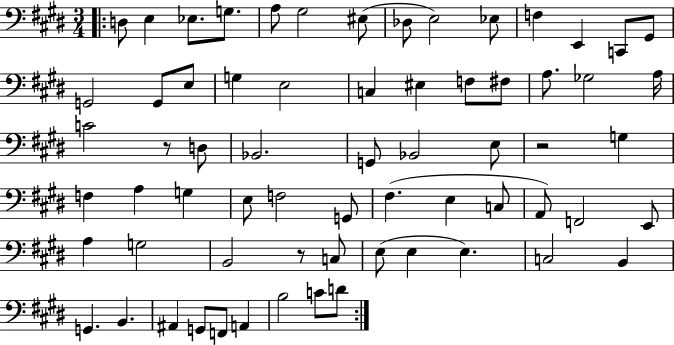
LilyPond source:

{
  \clef bass
  \numericTimeSignature
  \time 3/4
  \key e \major
  \repeat volta 2 { \bar ".|:" d8 e4 ees8. g8. | a8 gis2 eis8( | des8 e2) ees8 | f4 e,4 c,8 gis,8 | \break g,2 g,8 e8 | g4 e2 | c4 eis4 f8 fis8 | a8. ges2 a16 | \break c'2 r8 d8 | bes,2. | g,8 bes,2 e8 | r2 g4 | \break f4 a4 g4 | e8 f2 g,8 | fis4.( e4 c8 | a,8) f,2 e,8 | \break a4 g2 | b,2 r8 c8 | e8( e4 e4.) | c2 b,4 | \break g,4. b,4. | ais,4 g,8 f,8 a,4 | b2 c'8 d'8 | }
}